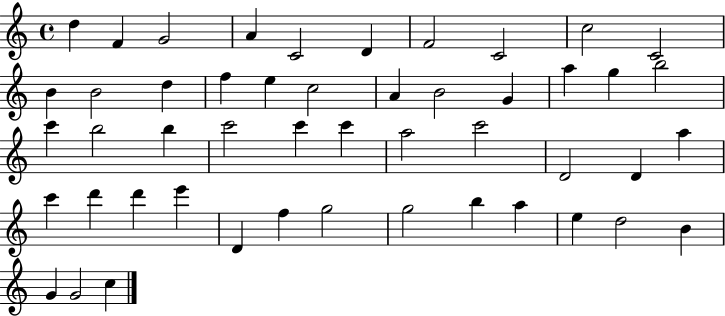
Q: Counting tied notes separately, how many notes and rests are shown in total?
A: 49